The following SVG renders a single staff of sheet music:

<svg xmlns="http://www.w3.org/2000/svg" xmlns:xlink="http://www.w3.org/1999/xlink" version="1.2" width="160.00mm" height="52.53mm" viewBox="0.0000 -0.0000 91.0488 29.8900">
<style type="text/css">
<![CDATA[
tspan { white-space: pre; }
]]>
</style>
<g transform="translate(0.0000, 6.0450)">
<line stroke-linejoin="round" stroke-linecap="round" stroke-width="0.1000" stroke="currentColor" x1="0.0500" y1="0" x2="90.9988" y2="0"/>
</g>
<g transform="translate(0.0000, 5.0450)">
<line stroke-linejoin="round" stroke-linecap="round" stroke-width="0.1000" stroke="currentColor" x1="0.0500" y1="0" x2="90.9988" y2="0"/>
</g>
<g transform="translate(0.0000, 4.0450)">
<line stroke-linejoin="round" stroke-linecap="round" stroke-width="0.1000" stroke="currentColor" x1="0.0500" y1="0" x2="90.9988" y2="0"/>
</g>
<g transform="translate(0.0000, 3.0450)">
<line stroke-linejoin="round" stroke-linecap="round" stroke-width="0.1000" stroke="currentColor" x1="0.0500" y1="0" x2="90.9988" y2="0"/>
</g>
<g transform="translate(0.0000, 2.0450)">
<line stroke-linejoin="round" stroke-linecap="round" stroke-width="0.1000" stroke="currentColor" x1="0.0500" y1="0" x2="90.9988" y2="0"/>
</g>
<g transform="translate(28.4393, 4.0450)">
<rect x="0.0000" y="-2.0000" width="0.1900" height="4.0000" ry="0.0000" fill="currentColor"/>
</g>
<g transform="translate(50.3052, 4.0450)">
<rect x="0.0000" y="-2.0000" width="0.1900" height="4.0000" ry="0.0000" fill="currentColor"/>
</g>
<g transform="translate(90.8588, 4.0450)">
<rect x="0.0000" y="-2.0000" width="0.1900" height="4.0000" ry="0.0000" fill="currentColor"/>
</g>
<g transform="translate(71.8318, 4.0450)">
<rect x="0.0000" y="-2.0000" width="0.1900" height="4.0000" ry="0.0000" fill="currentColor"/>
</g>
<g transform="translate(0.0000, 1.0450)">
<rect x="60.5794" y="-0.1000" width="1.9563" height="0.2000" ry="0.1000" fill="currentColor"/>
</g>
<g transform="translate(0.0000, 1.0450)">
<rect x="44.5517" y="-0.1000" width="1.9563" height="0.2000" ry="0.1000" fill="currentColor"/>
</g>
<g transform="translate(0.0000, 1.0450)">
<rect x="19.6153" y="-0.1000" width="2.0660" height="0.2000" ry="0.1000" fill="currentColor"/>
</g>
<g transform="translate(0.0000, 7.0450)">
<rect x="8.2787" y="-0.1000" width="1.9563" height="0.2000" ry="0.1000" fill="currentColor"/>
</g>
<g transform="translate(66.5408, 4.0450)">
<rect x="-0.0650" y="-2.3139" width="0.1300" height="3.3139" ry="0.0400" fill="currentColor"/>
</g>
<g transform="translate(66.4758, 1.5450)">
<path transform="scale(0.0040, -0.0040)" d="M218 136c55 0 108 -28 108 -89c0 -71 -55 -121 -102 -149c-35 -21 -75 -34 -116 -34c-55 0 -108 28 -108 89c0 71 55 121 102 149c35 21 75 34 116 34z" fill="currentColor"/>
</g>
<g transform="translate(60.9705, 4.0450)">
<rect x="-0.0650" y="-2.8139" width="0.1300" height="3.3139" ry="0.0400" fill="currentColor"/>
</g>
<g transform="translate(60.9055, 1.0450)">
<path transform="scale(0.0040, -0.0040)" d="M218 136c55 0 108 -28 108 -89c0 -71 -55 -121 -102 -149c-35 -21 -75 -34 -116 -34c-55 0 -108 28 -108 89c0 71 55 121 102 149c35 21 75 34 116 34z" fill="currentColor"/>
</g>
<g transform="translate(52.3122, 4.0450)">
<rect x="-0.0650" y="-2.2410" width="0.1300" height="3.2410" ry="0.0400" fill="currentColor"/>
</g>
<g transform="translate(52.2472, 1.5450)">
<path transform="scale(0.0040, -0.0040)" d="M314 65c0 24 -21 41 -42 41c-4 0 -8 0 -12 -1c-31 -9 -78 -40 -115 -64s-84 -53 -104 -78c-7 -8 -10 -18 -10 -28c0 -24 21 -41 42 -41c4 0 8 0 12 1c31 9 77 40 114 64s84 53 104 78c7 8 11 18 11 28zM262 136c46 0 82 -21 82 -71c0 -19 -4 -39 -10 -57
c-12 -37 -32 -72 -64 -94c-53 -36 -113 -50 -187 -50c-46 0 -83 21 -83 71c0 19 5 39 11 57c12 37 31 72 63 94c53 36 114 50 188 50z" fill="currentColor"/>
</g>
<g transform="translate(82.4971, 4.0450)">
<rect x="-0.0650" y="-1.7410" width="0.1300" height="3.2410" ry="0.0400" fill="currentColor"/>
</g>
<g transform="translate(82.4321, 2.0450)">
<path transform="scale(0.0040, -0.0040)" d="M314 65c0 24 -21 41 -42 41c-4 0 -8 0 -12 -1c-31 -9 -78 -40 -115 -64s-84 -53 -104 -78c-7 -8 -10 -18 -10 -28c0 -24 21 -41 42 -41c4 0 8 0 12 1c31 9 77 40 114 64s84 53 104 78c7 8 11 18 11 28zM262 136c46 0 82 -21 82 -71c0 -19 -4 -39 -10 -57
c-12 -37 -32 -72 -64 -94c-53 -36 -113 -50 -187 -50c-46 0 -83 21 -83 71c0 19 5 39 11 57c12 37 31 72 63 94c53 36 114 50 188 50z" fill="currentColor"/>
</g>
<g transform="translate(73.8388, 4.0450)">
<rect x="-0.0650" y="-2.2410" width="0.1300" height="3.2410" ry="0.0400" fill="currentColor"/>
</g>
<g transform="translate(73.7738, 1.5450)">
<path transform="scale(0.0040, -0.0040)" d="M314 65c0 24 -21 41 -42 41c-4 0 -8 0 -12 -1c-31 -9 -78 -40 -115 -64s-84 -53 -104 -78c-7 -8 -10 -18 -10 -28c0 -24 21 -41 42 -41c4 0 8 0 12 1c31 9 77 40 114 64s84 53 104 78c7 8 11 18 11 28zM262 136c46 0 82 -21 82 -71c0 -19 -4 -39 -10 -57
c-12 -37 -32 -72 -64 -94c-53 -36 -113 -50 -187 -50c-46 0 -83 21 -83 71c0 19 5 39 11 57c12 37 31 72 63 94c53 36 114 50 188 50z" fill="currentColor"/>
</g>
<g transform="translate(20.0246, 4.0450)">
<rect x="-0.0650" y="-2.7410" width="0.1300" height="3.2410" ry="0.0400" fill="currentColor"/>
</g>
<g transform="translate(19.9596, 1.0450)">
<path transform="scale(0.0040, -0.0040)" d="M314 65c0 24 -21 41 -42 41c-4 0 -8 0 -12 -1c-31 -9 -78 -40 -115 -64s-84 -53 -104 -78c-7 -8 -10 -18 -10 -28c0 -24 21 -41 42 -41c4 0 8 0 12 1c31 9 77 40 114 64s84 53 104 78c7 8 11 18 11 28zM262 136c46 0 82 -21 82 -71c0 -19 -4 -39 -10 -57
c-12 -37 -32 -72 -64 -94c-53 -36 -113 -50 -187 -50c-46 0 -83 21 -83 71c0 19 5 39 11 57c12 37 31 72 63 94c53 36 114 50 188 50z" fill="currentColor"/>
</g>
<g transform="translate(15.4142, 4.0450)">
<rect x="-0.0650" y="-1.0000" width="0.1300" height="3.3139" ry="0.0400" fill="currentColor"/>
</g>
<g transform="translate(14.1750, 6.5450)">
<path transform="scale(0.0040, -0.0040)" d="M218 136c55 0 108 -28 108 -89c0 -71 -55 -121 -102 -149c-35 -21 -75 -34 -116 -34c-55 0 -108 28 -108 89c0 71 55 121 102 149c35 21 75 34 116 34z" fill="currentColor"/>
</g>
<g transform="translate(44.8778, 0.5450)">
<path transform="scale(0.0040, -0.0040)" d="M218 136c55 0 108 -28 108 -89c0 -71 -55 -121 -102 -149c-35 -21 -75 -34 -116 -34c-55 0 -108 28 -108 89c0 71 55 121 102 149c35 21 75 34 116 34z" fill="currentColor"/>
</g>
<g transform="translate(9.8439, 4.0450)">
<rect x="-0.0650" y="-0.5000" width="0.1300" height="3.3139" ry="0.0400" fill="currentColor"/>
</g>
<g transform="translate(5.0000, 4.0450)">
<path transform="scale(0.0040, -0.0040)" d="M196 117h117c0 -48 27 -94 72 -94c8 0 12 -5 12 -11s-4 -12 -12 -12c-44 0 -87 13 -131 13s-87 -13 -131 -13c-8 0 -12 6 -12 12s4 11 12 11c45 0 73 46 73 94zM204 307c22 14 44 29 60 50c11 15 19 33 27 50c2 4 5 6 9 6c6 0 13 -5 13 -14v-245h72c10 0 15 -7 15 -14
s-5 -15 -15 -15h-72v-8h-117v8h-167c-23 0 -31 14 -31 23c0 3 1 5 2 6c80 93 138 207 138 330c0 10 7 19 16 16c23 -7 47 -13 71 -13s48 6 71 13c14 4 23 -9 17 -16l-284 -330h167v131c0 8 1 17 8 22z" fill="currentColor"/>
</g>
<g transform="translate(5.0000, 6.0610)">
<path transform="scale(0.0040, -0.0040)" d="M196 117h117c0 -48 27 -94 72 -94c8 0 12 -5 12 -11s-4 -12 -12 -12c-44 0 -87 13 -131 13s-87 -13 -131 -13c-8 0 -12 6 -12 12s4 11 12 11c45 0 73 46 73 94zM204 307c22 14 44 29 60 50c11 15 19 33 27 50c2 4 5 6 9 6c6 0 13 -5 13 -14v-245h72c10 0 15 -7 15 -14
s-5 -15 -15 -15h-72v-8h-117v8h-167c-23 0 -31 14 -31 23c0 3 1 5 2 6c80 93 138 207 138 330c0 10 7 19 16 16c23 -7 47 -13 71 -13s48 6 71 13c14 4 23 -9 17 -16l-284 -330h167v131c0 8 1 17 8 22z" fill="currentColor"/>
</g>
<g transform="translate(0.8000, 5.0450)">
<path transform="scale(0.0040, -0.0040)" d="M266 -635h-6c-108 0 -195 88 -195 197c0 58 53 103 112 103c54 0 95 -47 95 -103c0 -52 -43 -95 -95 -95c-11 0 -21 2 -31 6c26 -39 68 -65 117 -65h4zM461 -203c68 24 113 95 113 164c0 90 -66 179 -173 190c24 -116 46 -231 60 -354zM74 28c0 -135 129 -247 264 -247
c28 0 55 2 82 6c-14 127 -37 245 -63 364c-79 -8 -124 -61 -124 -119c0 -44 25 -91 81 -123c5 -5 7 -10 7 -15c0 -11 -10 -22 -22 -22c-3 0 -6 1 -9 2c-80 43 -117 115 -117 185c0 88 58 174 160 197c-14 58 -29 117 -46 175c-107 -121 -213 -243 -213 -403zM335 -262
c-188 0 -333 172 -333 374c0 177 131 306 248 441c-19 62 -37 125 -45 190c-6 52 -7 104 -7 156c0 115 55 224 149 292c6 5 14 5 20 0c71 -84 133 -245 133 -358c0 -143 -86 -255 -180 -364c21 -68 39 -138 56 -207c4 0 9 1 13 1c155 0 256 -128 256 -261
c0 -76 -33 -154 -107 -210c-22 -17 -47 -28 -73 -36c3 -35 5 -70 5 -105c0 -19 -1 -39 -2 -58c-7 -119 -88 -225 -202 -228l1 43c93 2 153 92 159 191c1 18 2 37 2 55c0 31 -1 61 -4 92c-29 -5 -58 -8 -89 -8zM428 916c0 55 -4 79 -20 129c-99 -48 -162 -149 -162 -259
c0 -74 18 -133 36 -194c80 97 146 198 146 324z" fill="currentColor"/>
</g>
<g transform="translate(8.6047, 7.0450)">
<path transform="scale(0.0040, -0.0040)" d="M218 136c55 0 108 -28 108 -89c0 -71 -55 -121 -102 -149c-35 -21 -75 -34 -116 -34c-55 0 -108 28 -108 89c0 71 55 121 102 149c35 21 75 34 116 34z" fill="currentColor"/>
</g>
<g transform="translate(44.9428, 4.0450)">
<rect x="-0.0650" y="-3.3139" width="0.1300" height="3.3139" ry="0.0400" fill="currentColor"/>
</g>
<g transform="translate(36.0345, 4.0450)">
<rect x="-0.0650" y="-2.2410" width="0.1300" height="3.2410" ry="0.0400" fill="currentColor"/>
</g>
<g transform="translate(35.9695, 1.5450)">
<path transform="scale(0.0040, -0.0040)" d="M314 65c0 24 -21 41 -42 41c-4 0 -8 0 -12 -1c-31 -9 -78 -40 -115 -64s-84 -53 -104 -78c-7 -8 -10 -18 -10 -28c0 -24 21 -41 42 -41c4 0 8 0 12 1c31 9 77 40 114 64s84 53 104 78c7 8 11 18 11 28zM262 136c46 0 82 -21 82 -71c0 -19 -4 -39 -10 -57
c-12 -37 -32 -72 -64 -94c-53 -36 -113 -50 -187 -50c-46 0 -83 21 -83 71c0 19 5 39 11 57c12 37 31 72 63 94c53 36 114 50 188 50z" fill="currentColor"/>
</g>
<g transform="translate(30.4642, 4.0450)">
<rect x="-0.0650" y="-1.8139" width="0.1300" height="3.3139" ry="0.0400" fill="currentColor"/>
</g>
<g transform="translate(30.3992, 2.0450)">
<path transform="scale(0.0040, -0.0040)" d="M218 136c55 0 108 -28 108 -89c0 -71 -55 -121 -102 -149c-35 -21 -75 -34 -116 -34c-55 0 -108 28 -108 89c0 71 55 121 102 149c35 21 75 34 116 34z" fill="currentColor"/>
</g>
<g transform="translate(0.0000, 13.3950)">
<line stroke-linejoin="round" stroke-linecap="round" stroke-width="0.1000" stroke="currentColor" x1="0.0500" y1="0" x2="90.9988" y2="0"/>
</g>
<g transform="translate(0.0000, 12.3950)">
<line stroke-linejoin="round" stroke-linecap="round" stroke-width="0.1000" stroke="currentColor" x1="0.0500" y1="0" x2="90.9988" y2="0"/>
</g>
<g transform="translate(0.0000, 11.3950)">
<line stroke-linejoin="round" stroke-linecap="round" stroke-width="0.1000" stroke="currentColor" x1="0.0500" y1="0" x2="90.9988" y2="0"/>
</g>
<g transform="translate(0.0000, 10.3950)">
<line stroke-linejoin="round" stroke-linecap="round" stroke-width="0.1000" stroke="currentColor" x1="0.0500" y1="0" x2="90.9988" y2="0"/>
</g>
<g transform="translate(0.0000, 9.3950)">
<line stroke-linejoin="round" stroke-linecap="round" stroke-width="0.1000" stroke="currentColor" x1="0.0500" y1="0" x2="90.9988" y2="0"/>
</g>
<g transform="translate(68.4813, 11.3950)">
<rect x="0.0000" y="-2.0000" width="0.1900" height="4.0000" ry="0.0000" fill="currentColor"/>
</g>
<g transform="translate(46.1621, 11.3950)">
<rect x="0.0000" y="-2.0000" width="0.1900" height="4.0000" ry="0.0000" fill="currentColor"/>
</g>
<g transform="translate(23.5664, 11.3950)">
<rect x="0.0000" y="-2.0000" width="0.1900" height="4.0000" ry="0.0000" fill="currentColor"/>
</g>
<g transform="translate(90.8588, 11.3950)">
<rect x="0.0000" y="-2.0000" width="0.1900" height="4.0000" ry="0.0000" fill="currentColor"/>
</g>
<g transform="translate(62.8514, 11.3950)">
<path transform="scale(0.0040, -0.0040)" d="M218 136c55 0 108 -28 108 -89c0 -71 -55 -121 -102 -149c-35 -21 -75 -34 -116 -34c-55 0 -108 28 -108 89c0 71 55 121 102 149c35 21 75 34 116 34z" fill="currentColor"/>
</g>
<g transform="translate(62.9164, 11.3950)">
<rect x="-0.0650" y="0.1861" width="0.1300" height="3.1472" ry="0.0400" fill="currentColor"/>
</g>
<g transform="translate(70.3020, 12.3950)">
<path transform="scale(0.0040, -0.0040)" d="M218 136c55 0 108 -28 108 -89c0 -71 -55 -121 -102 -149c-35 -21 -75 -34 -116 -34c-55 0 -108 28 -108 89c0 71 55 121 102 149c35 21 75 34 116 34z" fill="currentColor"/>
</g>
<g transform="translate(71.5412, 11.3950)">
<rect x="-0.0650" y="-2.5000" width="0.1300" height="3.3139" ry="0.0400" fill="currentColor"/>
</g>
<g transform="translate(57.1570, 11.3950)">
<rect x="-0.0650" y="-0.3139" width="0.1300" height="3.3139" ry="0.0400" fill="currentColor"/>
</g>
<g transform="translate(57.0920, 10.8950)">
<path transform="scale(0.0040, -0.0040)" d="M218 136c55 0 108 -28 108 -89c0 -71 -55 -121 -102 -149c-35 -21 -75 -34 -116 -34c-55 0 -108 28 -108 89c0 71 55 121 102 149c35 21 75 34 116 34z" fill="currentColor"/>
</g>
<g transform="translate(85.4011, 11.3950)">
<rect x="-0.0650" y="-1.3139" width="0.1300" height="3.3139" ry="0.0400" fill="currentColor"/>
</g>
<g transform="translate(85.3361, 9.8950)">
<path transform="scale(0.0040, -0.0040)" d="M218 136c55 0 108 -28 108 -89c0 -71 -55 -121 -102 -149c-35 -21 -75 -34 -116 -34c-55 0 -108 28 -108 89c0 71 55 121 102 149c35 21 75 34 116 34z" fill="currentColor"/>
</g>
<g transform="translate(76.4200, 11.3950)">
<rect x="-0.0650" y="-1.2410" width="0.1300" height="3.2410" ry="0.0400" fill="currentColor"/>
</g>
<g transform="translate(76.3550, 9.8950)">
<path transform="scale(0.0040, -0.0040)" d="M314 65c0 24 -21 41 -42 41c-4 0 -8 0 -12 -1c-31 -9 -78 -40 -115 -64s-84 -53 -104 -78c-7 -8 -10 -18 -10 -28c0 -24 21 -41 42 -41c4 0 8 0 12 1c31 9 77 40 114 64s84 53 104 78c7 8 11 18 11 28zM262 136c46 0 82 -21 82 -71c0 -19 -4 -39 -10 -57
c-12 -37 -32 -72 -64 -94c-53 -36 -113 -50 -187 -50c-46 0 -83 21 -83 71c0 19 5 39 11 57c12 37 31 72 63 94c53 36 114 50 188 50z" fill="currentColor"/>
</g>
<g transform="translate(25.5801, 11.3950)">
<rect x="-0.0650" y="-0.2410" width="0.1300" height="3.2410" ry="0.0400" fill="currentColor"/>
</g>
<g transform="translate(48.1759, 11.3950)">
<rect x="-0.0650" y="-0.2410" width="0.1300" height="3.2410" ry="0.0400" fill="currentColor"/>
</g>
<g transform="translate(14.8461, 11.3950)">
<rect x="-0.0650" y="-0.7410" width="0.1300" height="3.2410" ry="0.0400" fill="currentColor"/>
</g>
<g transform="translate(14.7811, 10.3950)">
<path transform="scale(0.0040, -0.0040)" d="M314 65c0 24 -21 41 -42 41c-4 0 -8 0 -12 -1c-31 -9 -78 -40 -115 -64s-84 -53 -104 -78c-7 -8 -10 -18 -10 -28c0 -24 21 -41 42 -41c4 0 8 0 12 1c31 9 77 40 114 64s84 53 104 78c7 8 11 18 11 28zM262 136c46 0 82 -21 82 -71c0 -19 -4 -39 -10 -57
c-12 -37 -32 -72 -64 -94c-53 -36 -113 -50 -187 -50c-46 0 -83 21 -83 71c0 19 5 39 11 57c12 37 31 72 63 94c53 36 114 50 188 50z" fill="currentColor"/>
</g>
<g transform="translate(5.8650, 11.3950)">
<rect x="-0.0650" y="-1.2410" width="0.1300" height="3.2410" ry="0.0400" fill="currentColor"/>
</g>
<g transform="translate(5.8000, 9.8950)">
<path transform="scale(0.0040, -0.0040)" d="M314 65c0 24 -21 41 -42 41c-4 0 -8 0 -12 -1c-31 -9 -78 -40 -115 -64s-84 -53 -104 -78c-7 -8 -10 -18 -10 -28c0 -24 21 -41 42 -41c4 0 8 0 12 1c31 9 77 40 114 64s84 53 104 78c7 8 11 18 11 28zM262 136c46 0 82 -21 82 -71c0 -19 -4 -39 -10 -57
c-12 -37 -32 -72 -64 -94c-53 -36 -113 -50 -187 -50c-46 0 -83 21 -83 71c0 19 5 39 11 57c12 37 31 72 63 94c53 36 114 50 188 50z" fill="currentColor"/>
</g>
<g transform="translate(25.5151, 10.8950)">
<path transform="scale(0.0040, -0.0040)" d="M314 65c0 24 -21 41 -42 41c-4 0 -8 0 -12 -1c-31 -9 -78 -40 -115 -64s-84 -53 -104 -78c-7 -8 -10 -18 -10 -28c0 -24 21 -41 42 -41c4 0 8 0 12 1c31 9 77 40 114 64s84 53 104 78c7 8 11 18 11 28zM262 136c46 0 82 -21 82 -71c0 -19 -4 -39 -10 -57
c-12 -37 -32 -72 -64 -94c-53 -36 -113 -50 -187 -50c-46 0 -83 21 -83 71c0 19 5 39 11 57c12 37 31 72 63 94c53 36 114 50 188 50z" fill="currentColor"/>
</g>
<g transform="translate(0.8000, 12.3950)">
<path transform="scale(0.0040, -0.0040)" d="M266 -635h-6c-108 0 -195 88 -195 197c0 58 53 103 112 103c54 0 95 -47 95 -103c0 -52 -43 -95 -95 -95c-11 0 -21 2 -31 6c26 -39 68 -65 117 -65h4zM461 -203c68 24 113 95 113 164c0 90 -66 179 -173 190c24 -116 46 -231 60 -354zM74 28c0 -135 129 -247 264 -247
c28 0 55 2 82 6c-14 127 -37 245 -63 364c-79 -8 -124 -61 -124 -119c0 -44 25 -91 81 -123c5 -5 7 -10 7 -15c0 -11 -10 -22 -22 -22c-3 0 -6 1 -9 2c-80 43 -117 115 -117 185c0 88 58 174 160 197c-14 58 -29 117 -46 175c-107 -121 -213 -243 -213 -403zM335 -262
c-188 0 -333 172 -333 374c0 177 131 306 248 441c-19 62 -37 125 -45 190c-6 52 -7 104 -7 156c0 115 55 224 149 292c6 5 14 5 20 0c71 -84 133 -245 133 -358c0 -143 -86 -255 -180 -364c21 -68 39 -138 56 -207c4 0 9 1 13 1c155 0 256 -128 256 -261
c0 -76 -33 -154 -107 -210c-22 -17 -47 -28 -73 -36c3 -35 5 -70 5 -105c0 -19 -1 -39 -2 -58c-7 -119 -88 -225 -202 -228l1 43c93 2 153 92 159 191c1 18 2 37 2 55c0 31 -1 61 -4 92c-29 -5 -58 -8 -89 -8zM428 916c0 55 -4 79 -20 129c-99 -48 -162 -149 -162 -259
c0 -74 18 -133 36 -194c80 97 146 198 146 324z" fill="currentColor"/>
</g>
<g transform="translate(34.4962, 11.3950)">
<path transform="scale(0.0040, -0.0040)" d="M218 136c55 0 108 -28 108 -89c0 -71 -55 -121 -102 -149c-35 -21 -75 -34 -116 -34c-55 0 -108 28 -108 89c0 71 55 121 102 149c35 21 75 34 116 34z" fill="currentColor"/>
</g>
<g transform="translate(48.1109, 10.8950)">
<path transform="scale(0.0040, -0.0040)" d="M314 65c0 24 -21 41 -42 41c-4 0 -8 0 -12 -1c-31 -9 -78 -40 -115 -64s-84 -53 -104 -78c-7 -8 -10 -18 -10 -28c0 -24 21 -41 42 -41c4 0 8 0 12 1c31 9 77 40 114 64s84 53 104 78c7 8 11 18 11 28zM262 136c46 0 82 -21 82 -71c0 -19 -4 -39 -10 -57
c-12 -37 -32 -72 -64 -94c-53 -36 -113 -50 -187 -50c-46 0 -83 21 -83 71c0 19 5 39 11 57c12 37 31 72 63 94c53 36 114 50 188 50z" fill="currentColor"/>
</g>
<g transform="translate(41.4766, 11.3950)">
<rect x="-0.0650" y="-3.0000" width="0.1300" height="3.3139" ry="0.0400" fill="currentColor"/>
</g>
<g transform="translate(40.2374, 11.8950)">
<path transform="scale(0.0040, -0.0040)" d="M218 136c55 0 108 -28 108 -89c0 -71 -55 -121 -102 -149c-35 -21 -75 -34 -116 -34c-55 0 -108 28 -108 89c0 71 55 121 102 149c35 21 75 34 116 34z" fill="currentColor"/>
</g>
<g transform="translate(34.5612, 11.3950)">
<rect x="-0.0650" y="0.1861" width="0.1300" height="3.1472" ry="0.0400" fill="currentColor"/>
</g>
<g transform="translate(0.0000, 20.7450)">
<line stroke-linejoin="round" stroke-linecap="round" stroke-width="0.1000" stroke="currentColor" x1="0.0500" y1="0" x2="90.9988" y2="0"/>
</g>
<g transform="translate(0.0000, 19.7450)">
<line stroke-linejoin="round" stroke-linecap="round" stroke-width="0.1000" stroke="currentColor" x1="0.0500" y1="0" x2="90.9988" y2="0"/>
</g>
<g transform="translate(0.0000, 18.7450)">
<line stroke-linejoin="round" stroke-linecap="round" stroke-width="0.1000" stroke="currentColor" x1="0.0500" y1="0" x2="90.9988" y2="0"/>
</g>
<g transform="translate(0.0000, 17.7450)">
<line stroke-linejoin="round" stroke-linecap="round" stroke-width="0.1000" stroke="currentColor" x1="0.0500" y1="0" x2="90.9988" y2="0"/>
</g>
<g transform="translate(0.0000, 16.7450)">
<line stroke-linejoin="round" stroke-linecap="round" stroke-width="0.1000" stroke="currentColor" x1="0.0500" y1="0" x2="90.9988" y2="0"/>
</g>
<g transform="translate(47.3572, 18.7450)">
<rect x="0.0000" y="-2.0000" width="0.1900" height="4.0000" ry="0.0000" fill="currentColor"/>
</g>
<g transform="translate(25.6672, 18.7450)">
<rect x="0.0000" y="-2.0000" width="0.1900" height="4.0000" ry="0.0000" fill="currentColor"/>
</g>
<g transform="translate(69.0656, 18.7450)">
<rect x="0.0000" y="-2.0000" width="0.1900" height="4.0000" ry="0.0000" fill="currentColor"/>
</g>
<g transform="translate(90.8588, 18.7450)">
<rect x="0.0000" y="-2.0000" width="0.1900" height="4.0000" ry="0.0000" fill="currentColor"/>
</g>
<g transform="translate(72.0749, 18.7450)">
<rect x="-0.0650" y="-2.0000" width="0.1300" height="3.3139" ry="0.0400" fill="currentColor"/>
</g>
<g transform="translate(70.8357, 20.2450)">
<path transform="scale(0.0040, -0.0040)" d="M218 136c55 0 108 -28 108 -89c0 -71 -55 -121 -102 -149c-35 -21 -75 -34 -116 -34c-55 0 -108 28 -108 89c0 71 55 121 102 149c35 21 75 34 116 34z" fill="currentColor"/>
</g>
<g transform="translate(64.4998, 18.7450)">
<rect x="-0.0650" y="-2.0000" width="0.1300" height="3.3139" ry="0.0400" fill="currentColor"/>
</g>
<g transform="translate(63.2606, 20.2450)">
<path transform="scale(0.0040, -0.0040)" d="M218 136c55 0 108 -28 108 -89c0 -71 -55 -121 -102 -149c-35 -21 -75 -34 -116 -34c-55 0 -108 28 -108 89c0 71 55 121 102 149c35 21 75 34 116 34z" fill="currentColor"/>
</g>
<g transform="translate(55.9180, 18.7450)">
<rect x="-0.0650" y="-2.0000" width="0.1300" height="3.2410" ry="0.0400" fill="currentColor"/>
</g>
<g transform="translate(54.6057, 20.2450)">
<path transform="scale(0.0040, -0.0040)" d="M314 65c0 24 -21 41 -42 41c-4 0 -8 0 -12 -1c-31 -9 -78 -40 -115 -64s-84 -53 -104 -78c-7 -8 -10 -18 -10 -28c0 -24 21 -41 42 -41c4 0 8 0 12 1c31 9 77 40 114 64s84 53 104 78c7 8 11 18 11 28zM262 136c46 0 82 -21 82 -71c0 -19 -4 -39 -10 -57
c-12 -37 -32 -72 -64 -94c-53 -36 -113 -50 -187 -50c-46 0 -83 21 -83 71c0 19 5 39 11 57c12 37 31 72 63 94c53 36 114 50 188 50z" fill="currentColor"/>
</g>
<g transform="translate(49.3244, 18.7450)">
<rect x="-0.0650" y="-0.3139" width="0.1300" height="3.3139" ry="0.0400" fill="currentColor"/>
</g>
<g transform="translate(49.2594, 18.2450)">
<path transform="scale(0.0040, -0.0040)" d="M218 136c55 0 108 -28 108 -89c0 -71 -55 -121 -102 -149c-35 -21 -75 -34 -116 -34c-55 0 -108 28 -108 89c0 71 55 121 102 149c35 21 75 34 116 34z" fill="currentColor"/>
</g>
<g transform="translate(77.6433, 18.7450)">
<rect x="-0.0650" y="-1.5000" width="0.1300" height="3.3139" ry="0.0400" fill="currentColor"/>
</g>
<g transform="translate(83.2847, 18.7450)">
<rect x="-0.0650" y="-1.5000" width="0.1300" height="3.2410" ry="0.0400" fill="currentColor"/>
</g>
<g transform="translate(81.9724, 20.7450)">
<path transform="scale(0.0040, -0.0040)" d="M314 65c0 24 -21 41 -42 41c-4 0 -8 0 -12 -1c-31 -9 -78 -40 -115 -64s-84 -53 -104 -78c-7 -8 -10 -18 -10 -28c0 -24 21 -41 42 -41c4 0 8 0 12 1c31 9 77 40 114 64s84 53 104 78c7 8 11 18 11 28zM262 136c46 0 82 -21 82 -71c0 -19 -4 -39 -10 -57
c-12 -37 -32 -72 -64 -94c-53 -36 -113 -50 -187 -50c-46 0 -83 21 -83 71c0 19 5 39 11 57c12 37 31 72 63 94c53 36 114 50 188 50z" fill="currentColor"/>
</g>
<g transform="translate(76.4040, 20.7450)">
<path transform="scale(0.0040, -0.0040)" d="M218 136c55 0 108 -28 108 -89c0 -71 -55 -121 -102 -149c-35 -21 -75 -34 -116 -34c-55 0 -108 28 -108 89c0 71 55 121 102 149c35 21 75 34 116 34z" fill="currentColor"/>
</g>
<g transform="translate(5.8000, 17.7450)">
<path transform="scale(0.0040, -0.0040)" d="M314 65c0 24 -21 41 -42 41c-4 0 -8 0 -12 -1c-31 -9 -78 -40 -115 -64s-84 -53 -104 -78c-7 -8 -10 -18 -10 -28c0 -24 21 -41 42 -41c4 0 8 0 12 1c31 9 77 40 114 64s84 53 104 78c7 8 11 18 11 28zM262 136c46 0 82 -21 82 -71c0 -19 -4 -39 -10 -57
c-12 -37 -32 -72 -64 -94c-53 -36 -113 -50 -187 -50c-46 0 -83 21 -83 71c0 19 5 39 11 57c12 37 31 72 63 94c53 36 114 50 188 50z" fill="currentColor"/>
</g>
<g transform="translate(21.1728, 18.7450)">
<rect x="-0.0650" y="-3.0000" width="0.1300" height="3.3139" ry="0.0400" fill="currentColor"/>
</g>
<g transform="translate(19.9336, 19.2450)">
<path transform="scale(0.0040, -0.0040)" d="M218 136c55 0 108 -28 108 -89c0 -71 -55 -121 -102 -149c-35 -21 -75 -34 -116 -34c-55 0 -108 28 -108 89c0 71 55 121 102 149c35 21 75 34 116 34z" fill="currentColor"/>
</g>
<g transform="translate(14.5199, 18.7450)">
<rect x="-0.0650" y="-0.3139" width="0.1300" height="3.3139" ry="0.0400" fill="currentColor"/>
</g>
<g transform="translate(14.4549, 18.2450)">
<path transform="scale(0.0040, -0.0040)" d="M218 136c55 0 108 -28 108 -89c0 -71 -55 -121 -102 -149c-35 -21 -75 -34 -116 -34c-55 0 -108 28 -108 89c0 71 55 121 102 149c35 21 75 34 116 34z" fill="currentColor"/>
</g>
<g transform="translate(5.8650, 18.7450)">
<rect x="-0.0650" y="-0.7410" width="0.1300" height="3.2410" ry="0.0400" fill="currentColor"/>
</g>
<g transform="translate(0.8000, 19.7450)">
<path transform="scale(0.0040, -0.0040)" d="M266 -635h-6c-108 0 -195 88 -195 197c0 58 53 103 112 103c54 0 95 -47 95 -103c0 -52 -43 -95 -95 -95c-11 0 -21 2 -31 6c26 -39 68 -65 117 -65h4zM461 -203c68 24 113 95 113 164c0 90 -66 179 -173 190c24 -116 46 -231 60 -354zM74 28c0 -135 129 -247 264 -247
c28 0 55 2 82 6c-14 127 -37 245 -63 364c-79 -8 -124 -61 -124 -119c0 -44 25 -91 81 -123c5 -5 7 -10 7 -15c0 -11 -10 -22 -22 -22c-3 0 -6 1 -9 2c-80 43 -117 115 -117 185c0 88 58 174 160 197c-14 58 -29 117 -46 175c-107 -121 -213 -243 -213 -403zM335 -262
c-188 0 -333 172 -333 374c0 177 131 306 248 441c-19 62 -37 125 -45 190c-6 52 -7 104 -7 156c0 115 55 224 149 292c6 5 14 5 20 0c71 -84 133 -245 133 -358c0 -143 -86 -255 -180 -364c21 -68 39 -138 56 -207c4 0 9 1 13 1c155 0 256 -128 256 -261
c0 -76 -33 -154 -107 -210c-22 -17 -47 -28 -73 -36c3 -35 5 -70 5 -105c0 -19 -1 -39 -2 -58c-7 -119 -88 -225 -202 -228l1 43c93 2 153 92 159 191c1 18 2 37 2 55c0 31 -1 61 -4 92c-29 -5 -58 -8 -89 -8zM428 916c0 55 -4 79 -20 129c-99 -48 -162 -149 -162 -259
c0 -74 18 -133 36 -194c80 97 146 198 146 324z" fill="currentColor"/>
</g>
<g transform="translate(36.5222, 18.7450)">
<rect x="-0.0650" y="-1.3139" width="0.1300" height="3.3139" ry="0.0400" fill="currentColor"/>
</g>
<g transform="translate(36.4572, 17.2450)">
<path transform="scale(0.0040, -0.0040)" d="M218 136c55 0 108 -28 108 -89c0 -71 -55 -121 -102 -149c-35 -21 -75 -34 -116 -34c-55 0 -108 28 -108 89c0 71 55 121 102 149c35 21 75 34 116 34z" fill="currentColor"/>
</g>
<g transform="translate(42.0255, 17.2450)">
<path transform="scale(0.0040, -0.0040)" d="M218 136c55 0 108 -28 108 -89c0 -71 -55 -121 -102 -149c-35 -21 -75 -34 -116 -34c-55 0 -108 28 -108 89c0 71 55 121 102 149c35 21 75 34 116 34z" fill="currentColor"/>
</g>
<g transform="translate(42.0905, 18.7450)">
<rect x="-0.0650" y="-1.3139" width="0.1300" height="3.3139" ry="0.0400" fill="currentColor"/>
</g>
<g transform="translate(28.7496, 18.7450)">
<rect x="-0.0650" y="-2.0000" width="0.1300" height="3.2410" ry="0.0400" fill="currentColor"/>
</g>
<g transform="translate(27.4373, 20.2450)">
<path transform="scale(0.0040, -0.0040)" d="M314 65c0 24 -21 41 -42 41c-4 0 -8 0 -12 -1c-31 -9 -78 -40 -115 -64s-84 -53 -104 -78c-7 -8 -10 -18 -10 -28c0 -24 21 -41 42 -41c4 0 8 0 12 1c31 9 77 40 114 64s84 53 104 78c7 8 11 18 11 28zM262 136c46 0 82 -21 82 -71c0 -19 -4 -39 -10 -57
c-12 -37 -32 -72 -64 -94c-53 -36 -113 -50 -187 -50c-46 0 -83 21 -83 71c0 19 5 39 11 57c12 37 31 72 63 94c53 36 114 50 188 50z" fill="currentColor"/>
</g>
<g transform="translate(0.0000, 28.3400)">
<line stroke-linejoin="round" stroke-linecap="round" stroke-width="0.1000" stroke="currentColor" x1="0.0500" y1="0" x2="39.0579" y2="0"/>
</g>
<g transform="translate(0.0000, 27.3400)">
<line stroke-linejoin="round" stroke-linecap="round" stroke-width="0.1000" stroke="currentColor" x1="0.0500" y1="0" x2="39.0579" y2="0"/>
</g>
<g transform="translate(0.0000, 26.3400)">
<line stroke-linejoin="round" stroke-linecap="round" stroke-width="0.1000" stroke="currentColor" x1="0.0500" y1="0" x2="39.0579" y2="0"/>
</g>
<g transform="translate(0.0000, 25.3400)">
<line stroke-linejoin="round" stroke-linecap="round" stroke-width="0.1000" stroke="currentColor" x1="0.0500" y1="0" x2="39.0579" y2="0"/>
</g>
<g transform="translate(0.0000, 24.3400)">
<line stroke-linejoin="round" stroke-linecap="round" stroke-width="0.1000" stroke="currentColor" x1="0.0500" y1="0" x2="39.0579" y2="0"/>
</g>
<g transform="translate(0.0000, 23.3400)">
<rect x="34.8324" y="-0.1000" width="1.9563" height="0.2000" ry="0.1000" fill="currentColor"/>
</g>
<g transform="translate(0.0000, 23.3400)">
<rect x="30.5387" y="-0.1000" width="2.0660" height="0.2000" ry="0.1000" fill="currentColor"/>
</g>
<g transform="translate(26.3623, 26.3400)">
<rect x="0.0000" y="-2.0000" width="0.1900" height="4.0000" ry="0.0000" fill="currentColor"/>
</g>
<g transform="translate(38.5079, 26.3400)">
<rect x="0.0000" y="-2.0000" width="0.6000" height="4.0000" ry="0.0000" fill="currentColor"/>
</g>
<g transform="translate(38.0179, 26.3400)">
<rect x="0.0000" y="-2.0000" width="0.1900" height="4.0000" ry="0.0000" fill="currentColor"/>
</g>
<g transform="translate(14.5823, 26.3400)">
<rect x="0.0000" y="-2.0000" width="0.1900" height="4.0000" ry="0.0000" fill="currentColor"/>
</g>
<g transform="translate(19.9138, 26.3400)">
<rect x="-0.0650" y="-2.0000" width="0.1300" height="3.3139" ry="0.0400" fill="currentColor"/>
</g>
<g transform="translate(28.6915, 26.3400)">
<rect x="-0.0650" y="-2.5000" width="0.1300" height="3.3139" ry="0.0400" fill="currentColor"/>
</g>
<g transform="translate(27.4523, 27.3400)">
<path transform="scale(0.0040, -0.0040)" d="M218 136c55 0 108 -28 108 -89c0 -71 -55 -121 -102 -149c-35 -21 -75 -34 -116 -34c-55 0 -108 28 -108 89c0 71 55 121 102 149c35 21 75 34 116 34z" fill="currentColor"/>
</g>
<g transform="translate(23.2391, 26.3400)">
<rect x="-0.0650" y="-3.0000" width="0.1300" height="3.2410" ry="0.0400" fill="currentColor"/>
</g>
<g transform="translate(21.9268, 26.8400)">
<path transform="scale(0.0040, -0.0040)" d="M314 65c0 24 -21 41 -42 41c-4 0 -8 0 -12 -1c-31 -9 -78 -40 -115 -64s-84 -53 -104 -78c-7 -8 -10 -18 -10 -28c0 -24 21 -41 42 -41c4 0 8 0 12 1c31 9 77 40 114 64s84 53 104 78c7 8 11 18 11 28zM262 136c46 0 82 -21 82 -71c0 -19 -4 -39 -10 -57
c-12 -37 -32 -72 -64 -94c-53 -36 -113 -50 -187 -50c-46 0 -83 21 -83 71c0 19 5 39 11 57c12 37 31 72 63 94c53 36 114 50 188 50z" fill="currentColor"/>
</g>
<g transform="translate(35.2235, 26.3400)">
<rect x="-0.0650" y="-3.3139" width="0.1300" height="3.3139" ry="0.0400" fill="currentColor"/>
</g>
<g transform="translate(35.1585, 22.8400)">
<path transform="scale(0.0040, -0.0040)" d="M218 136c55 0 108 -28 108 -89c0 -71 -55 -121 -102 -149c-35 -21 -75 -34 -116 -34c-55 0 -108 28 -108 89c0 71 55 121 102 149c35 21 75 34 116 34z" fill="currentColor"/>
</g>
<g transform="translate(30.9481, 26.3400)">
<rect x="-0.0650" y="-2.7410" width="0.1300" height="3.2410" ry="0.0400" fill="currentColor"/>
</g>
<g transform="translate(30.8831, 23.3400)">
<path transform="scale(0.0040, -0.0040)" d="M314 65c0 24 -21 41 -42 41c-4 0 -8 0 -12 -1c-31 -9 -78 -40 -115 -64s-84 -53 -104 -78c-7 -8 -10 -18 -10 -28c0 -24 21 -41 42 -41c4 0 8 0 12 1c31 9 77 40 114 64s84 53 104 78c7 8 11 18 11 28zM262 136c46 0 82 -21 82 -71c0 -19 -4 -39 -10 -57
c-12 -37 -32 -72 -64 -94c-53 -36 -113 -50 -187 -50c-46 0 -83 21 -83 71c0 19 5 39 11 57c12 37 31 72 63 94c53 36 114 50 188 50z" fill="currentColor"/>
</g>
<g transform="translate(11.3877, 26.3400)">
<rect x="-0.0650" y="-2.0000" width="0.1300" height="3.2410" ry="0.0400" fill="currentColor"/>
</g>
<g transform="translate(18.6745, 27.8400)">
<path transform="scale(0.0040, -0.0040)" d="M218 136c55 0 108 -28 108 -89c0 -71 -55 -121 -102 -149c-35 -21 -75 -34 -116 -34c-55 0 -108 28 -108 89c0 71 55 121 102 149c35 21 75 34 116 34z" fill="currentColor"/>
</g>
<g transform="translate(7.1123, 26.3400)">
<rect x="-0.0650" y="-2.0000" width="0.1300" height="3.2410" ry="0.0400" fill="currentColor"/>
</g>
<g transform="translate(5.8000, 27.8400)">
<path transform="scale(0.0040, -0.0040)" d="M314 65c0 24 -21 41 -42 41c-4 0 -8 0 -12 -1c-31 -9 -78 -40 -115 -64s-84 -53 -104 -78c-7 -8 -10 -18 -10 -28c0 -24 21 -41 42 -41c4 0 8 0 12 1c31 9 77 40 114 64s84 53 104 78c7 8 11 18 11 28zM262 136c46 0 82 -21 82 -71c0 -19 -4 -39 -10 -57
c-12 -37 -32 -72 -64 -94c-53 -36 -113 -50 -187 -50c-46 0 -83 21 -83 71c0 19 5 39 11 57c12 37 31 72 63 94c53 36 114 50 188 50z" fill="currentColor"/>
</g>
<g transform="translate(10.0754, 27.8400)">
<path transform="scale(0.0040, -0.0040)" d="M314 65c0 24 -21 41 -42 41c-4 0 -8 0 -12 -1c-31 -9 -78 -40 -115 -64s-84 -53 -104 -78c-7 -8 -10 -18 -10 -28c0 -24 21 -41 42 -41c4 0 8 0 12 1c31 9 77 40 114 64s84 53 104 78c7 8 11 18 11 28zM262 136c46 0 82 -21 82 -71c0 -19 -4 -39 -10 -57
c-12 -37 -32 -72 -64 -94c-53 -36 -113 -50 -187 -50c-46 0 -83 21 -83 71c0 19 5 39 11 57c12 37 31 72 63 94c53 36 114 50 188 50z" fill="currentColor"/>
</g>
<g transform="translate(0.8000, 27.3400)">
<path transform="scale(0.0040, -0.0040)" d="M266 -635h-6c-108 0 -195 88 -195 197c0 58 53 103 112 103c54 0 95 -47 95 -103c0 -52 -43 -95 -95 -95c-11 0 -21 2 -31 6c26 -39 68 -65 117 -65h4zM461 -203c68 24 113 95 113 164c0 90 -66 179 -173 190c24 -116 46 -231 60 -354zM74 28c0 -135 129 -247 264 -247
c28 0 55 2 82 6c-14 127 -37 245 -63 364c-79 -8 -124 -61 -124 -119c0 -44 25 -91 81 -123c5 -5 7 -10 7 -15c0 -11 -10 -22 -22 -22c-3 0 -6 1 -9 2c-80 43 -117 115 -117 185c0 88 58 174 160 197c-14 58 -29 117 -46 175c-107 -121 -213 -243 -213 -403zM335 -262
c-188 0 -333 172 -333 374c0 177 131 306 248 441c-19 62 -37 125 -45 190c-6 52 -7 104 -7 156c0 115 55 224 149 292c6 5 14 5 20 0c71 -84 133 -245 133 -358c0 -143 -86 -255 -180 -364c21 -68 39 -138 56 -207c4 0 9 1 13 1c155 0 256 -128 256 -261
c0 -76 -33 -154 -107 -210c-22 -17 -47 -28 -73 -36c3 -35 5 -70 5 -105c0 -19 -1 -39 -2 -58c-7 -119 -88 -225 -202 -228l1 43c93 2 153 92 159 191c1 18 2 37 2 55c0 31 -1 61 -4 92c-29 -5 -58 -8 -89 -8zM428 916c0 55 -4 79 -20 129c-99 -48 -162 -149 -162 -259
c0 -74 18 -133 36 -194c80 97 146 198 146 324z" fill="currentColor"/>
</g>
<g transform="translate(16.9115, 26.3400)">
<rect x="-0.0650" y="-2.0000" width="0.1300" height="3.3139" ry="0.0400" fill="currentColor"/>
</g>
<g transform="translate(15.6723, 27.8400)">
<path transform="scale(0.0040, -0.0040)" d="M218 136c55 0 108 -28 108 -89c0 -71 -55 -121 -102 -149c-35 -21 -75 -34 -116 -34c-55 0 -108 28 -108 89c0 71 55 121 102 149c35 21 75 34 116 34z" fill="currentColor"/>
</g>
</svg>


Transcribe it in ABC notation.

X:1
T:
M:4/4
L:1/8
K:C
C2 D2 a4 | f2 g4 b2 | g4 a2 g2 | g4 f4 |
e4 d4 | c4 B2 A2 | c4 c2 B2 | G2 e4 e2 |
d4 c2 A2 | F4 e2 e2 | c2 F4 F2 | F2 E2 E4 |
F4 F4 | F2 F2 A4 | G2 a4 b2 |]